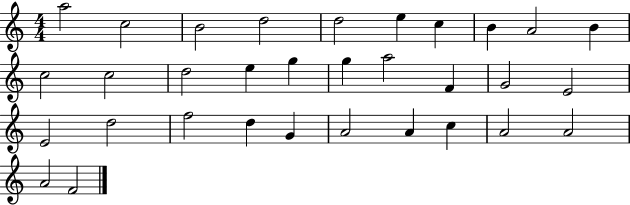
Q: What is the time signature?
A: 4/4